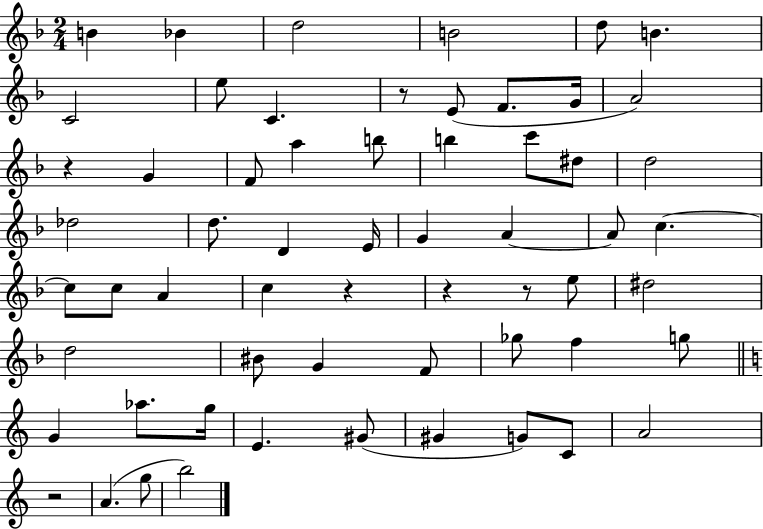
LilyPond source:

{
  \clef treble
  \numericTimeSignature
  \time 2/4
  \key f \major
  b'4 bes'4 | d''2 | b'2 | d''8 b'4. | \break c'2 | e''8 c'4. | r8 e'8( f'8. g'16 | a'2) | \break r4 g'4 | f'8 a''4 b''8 | b''4 c'''8 dis''8 | d''2 | \break des''2 | d''8. d'4 e'16 | g'4 a'4~ | a'8 c''4.~ | \break c''8 c''8 a'4 | c''4 r4 | r4 r8 e''8 | dis''2 | \break d''2 | bis'8 g'4 f'8 | ges''8 f''4 g''8 | \bar "||" \break \key a \minor g'4 aes''8. g''16 | e'4. gis'8( | gis'4 g'8) c'8 | a'2 | \break r2 | a'4.( g''8 | b''2) | \bar "|."
}